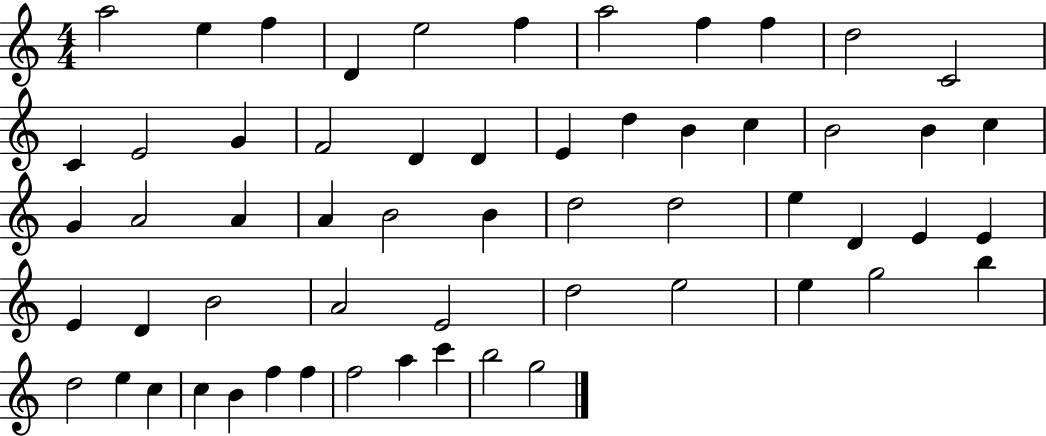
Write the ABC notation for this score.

X:1
T:
M:4/4
L:1/8
K:C
a4 e2 f2 | D2 e4 f2 | a4 f2 f2 | d4 C4 |
C2 E4 G2 | F4 D2 D2 | E2 d2 B2 c2 | B4 B2 c2 |
G2 A4 A2 | A2 B4 B2 | d4 d4 | e2 D2 E2 E2 |
E2 D2 B4 | A4 E4 | d4 e4 | e2 g4 b2 |
d4 e2 c2 | c2 B2 f2 f2 | f4 a2 c'2 | b4 g4 |]